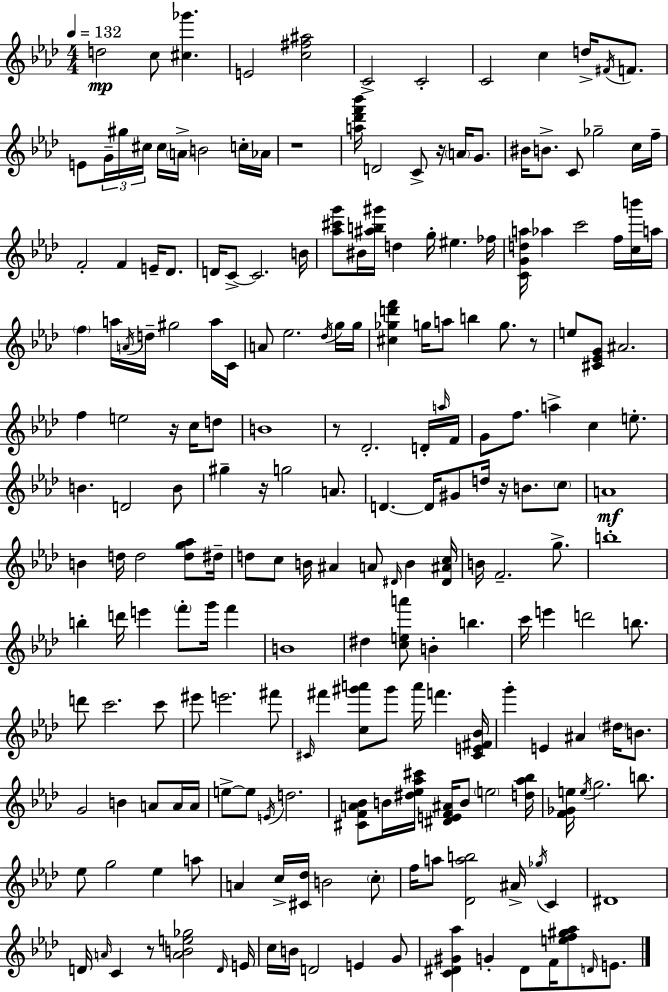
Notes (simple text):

D5/h C5/e [C#5,Gb6]/q. E4/h [C5,F#5,A#5]/h C4/h C4/h C4/h C5/q D5/s {F#4/s} F4/e. E4/e 3(G4/s G#5/s C#5/s) C#5/s A4/s B4/h C5/s Ab4/s R/w [A5,Db6,F6,Bb6]/s D4/h C4/e R/s A4/s G4/e. B#4/s B4/e. C4/e Gb5/h C5/s F5/s F4/h F4/q E4/s Db4/e. D4/s C4/e C4/h. B4/s [Ab5,C#6,G6]/e B#4/s [A#5,B5,G#6]/s D5/q G5/s E#5/q. Fb5/s [C4,G4,D5,A5]/s Ab5/q C6/h F5/s [C5,B6]/s A5/s F5/q A5/s {A4/s} D5/s G#5/h A5/s C4/s A4/e Eb5/h. {Db5/s} G5/s G5/s [C#5,Gb5,D6,F6]/q G5/s A5/e B5/q G5/e. R/e E5/e [C#4,Eb4,G4]/e A#4/h. F5/q E5/h R/s C5/s D5/e B4/w R/e Db4/h. D4/s {A5/s} F4/s G4/e F5/e. A5/q C5/q E5/e. B4/q. D4/h B4/e G#5/q R/s G5/h A4/e. D4/q. D4/s G#4/e D5/s R/s B4/e. C5/e A4/w B4/q D5/s D5/h [D5,G5,Ab5]/e D#5/s D5/e C5/e B4/s A#4/q A4/e {D#4/s} B4/q [D#4,A#4,C5]/s B4/s F4/h. G5/e. B5/w B5/q D6/s E6/q F6/e G6/s F6/q B4/w D#5/q [C5,E5,A6]/e B4/q B5/q. C6/s E6/q D6/h B5/e. D6/e C6/h. C6/e E#6/e E6/h. F#6/e {C#4/s} F#6/q [C5,G#6,A6]/e G#6/e A6/s F6/q. [C#4,E4,F#4,Bb4]/s G6/q E4/q A#4/q D#5/s B4/e. G4/h B4/q A4/e A4/s A4/s E5/e E5/e {E4/s} D5/h. [C#4,F4,A4,Bb4]/e B4/s [D#5,Eb5,Ab5,C#6]/s [D#4,E4,F4,A#4]/s B4/e E5/h [D5,Ab5,Bb5]/s [F4,Gb4,E5]/s {E5/s} G5/h. B5/e. Eb5/e G5/h Eb5/q A5/e A4/q C5/s [C#4,Db5]/s B4/h C5/e F5/s A5/e [Db4,A5,B5]/h A#4/s {Gb5/s} C4/q D#4/w D4/s {A4/s} C4/q R/e [A4,B4,E5,Gb5]/h {D4/s} E4/s C5/s B4/s D4/h E4/q G4/e [C4,D#4,G#4,Ab5]/q G4/q D#4/e F4/s [E5,F5,G#5,Ab5]/e {D4/s} E4/e.